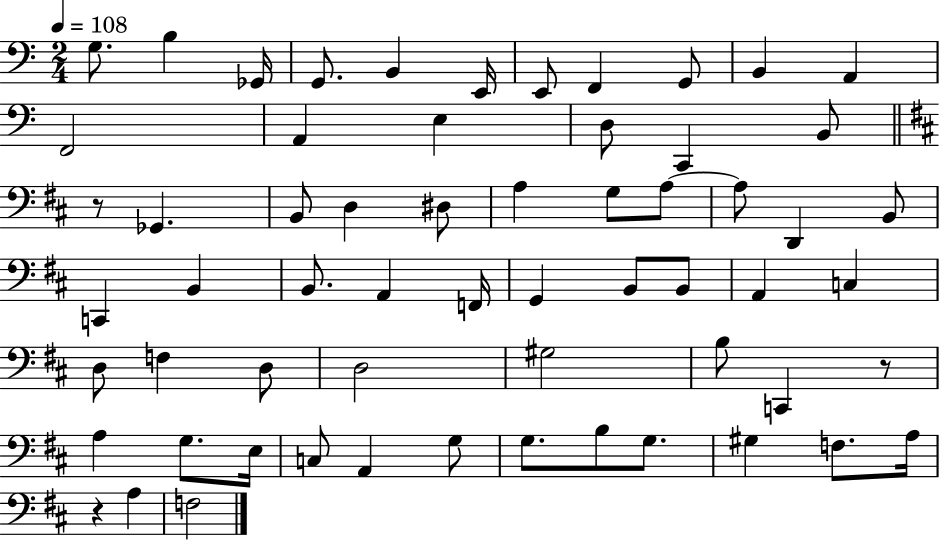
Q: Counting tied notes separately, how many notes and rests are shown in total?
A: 61